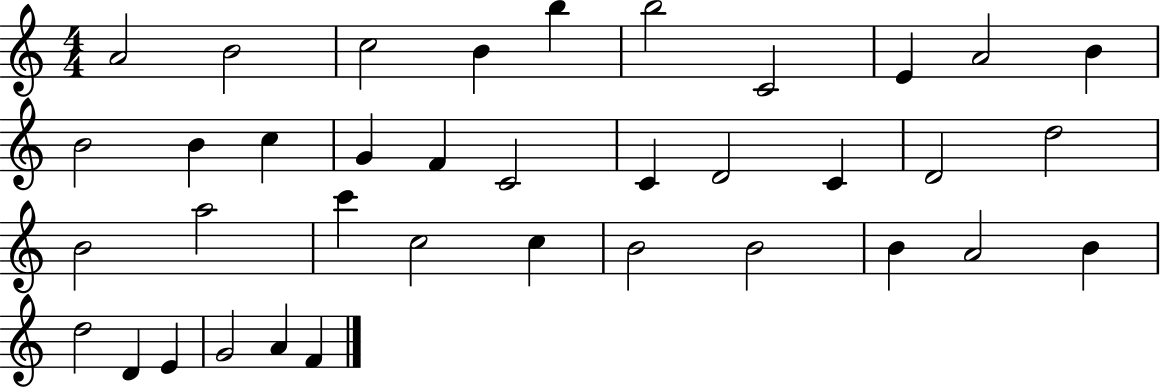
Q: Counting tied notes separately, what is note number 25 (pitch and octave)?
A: C5